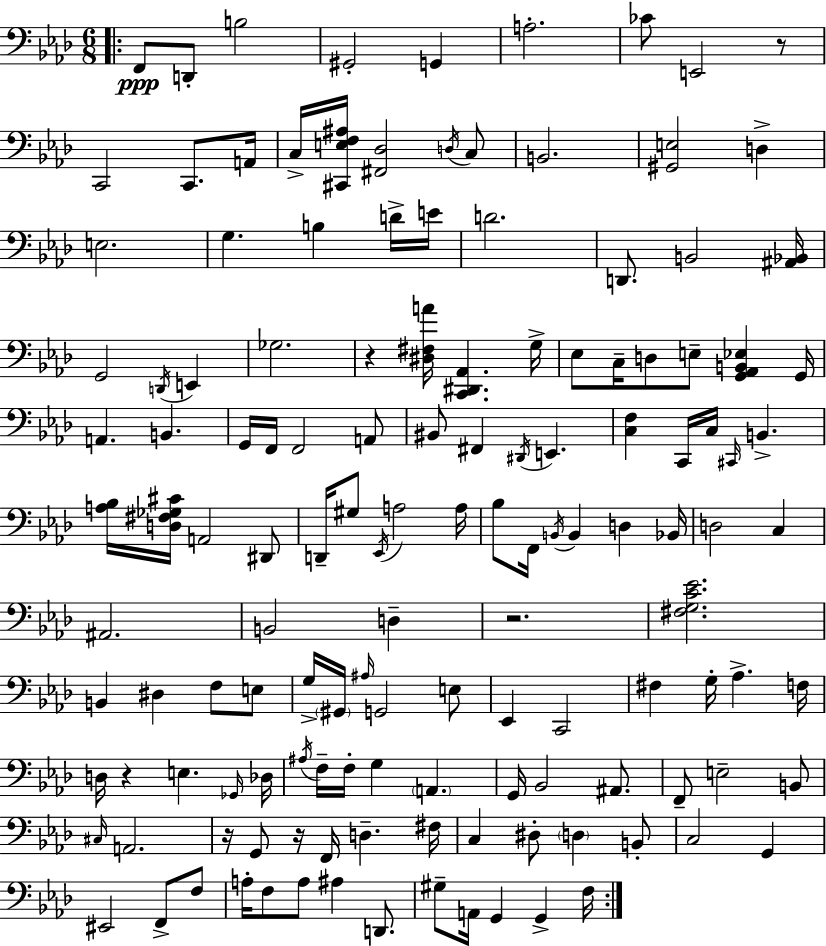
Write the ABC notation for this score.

X:1
T:
M:6/8
L:1/8
K:Ab clef=bass
|: !ppp!F,, .=D,, =B,4 | .^G,,4 =G,,2 | .=A,6 | _C =E,,4 z |
C,,4 C,,3/2 =A,,/2 | !accent!C,/2 [^C,,=E,F,^A,]/2 [^F,,D,]4 {/=D,/2} =C, | =B,,6 | [^G,,=E,]4 !accent!=D,2 |
=E,6 | G,3 =B,2 !accent!=D/2 =E/2 | =D6 | =D,,3/2 =B,,4 [^A,,_B,,]/2 |
G,,4 {/=D,,/2} =E,,2 | _G,6 | z2 [^D,^F,=A]/2 [C,,^D,,_A,,]3 !accent!G,/2 | E, !tenuto!C,/2 =D, !tenuto!=E, [G,,A,,=B,,_E,]2 G,,/2 |
=A,,3 =B,,3 | G,,/2 F,,/2 F,,4 =A,, | ^B,, ^F,,2 {/^D,,/2} =E,,3 | [C,F,]2 C,,/2 C,/2 {^C,,/2} !accent!=B,,3 |
[=A,B,]/2 [=D,^F,_G,^C]/2 =A,,4 ^D,, | !tenuto!=D,,/2 ^G, {/E,,/2} =A,4 =A,/2 | B, F,,/2 {/=B,,/2} =B,,2 =D,2 _B,,/2 | =D,4 C,2 |
^A,,6 | =B,,4 !tenuto!=D,2 | z6 | [^F,G,CE]6 |
=B,,2 ^D,2 F, =E, | !accent!G,/2 ^G,,/2 {^A,/2} =G,,4 =E, | E,,2 C,,4 | ^F,2 .G,/2 !accent!A,3 =F,/2 |
=D,/2 z2 =E,3 {_G,,/2} _D,/2 | {/^A,/2} !tenuto!F,/2 .F,/2 G,2 =A,,3 | G,,/2 B,,4 ^A,,3/2 | !tenuto!F,, !tenuto!=E,4 =B,, |
{^C,/2} =A,,6 | z/2 G,, z/2 F,,/2 !tenuto!=D,3 ^F,/2 | C,2 .^D, =D,2 .=B,, | C,4 G,,2 |
^E,,4 !accent!F,, F, | .=A,/2 F, =A, ^A,2 =D,,3/2 | !tenuto!^G, =A,,/2 =G,,2 !accent!=G,,2 F,/2 :|